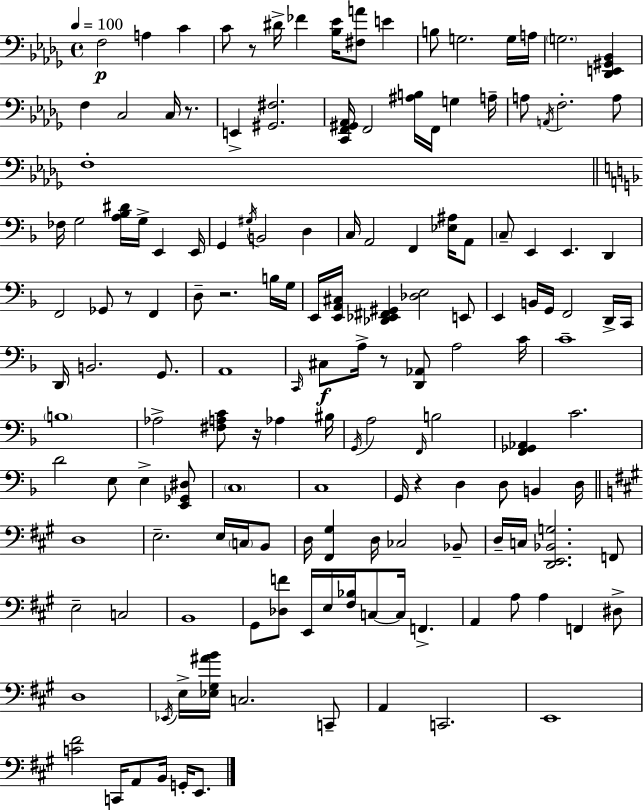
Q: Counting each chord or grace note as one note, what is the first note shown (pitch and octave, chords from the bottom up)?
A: F3